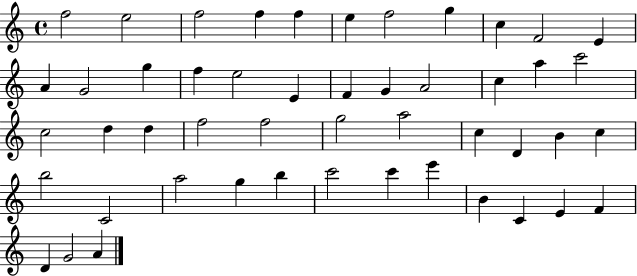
F5/h E5/h F5/h F5/q F5/q E5/q F5/h G5/q C5/q F4/h E4/q A4/q G4/h G5/q F5/q E5/h E4/q F4/q G4/q A4/h C5/q A5/q C6/h C5/h D5/q D5/q F5/h F5/h G5/h A5/h C5/q D4/q B4/q C5/q B5/h C4/h A5/h G5/q B5/q C6/h C6/q E6/q B4/q C4/q E4/q F4/q D4/q G4/h A4/q